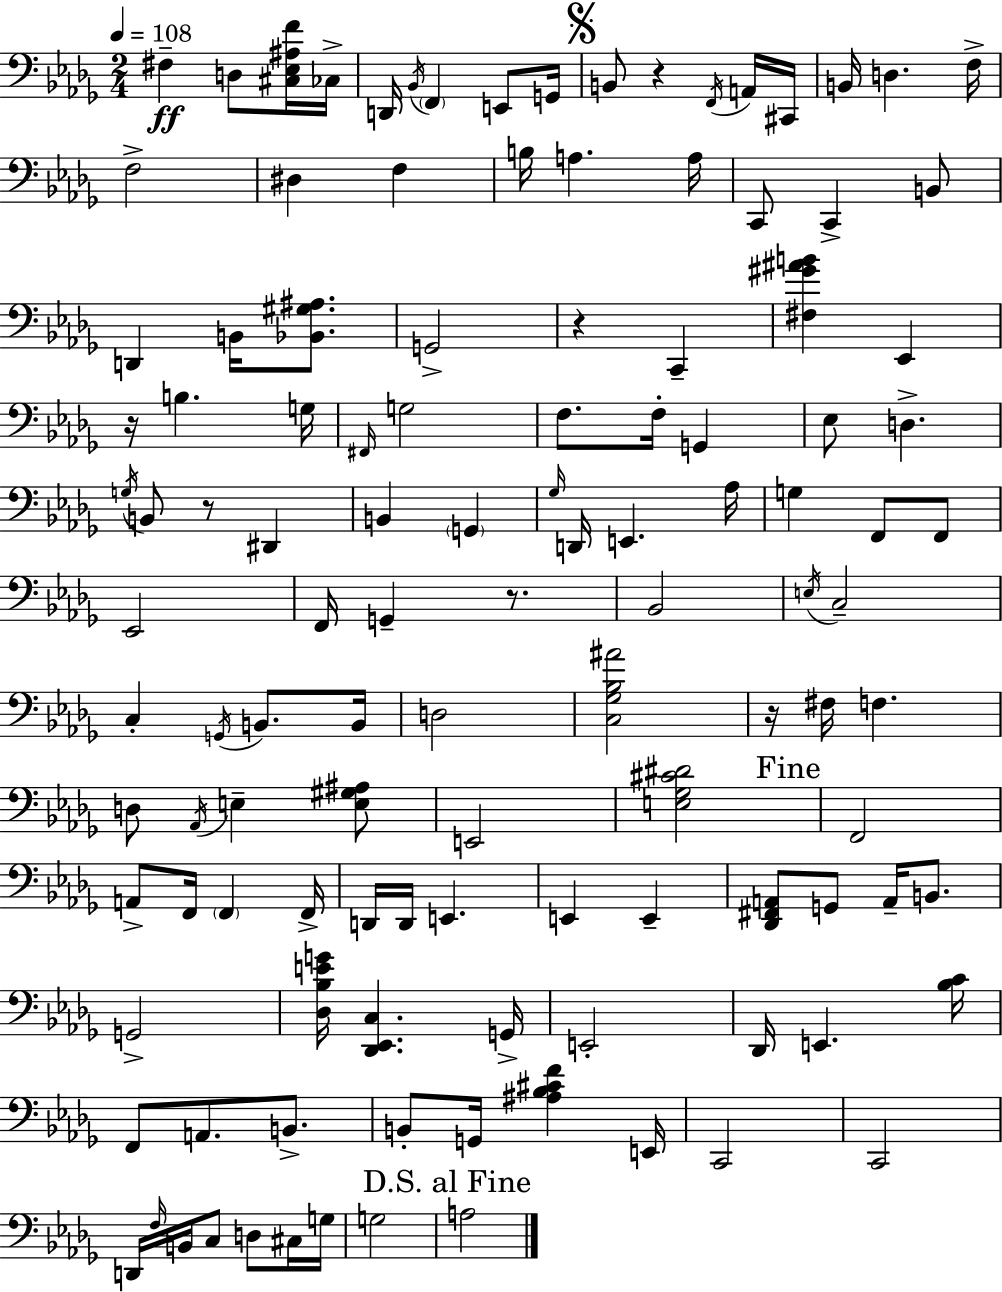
F#3/q D3/e [C#3,Eb3,A#3,F4]/s Cb3/s D2/s {Bb2/s} F2/q E2/e G2/s B2/e R/q {F2/s} A2/s C#2/s B2/s D3/q. F3/s F3/h D#3/q F3/q B3/s A3/q. A3/s C2/e C2/q B2/e D2/q B2/s [Bb2,G#3,A#3]/e. G2/h R/q C2/q [F#3,G#4,A#4,B4]/q Eb2/q R/s B3/q. G3/s {F#2/s} G3/h F3/e. F3/s G2/q Eb3/e D3/q. {G3/s} B2/e R/e D#2/q B2/q G2/q {Gb3/s} D2/s E2/q. Ab3/s G3/q F2/e F2/e Eb2/h F2/s G2/q R/e. Bb2/h {E3/s} C3/h C3/q {G2/s} B2/e. B2/s D3/h [C3,Gb3,Bb3,A#4]/h R/s F#3/s F3/q. D3/e {Ab2/s} E3/q [E3,G#3,A#3]/e E2/h [E3,Gb3,C#4,D#4]/h F2/h A2/e F2/s F2/q F2/s D2/s D2/s E2/q. E2/q E2/q [Db2,F#2,A2]/e G2/e A2/s B2/e. G2/h [Db3,Bb3,E4,G4]/s [Db2,Eb2,C3]/q. G2/s E2/h Db2/s E2/q. [Bb3,C4]/s F2/e A2/e. B2/e. B2/e G2/s [A#3,Bb3,C#4,F4]/q E2/s C2/h C2/h D2/s {F3/s} B2/s C3/e D3/e C#3/s G3/s G3/h A3/h